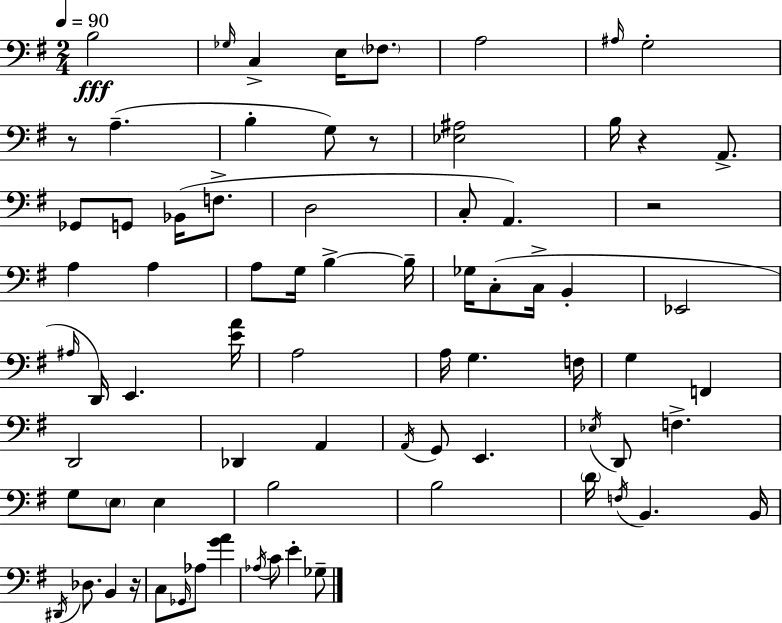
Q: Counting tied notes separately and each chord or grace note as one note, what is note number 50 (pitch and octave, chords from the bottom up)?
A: D2